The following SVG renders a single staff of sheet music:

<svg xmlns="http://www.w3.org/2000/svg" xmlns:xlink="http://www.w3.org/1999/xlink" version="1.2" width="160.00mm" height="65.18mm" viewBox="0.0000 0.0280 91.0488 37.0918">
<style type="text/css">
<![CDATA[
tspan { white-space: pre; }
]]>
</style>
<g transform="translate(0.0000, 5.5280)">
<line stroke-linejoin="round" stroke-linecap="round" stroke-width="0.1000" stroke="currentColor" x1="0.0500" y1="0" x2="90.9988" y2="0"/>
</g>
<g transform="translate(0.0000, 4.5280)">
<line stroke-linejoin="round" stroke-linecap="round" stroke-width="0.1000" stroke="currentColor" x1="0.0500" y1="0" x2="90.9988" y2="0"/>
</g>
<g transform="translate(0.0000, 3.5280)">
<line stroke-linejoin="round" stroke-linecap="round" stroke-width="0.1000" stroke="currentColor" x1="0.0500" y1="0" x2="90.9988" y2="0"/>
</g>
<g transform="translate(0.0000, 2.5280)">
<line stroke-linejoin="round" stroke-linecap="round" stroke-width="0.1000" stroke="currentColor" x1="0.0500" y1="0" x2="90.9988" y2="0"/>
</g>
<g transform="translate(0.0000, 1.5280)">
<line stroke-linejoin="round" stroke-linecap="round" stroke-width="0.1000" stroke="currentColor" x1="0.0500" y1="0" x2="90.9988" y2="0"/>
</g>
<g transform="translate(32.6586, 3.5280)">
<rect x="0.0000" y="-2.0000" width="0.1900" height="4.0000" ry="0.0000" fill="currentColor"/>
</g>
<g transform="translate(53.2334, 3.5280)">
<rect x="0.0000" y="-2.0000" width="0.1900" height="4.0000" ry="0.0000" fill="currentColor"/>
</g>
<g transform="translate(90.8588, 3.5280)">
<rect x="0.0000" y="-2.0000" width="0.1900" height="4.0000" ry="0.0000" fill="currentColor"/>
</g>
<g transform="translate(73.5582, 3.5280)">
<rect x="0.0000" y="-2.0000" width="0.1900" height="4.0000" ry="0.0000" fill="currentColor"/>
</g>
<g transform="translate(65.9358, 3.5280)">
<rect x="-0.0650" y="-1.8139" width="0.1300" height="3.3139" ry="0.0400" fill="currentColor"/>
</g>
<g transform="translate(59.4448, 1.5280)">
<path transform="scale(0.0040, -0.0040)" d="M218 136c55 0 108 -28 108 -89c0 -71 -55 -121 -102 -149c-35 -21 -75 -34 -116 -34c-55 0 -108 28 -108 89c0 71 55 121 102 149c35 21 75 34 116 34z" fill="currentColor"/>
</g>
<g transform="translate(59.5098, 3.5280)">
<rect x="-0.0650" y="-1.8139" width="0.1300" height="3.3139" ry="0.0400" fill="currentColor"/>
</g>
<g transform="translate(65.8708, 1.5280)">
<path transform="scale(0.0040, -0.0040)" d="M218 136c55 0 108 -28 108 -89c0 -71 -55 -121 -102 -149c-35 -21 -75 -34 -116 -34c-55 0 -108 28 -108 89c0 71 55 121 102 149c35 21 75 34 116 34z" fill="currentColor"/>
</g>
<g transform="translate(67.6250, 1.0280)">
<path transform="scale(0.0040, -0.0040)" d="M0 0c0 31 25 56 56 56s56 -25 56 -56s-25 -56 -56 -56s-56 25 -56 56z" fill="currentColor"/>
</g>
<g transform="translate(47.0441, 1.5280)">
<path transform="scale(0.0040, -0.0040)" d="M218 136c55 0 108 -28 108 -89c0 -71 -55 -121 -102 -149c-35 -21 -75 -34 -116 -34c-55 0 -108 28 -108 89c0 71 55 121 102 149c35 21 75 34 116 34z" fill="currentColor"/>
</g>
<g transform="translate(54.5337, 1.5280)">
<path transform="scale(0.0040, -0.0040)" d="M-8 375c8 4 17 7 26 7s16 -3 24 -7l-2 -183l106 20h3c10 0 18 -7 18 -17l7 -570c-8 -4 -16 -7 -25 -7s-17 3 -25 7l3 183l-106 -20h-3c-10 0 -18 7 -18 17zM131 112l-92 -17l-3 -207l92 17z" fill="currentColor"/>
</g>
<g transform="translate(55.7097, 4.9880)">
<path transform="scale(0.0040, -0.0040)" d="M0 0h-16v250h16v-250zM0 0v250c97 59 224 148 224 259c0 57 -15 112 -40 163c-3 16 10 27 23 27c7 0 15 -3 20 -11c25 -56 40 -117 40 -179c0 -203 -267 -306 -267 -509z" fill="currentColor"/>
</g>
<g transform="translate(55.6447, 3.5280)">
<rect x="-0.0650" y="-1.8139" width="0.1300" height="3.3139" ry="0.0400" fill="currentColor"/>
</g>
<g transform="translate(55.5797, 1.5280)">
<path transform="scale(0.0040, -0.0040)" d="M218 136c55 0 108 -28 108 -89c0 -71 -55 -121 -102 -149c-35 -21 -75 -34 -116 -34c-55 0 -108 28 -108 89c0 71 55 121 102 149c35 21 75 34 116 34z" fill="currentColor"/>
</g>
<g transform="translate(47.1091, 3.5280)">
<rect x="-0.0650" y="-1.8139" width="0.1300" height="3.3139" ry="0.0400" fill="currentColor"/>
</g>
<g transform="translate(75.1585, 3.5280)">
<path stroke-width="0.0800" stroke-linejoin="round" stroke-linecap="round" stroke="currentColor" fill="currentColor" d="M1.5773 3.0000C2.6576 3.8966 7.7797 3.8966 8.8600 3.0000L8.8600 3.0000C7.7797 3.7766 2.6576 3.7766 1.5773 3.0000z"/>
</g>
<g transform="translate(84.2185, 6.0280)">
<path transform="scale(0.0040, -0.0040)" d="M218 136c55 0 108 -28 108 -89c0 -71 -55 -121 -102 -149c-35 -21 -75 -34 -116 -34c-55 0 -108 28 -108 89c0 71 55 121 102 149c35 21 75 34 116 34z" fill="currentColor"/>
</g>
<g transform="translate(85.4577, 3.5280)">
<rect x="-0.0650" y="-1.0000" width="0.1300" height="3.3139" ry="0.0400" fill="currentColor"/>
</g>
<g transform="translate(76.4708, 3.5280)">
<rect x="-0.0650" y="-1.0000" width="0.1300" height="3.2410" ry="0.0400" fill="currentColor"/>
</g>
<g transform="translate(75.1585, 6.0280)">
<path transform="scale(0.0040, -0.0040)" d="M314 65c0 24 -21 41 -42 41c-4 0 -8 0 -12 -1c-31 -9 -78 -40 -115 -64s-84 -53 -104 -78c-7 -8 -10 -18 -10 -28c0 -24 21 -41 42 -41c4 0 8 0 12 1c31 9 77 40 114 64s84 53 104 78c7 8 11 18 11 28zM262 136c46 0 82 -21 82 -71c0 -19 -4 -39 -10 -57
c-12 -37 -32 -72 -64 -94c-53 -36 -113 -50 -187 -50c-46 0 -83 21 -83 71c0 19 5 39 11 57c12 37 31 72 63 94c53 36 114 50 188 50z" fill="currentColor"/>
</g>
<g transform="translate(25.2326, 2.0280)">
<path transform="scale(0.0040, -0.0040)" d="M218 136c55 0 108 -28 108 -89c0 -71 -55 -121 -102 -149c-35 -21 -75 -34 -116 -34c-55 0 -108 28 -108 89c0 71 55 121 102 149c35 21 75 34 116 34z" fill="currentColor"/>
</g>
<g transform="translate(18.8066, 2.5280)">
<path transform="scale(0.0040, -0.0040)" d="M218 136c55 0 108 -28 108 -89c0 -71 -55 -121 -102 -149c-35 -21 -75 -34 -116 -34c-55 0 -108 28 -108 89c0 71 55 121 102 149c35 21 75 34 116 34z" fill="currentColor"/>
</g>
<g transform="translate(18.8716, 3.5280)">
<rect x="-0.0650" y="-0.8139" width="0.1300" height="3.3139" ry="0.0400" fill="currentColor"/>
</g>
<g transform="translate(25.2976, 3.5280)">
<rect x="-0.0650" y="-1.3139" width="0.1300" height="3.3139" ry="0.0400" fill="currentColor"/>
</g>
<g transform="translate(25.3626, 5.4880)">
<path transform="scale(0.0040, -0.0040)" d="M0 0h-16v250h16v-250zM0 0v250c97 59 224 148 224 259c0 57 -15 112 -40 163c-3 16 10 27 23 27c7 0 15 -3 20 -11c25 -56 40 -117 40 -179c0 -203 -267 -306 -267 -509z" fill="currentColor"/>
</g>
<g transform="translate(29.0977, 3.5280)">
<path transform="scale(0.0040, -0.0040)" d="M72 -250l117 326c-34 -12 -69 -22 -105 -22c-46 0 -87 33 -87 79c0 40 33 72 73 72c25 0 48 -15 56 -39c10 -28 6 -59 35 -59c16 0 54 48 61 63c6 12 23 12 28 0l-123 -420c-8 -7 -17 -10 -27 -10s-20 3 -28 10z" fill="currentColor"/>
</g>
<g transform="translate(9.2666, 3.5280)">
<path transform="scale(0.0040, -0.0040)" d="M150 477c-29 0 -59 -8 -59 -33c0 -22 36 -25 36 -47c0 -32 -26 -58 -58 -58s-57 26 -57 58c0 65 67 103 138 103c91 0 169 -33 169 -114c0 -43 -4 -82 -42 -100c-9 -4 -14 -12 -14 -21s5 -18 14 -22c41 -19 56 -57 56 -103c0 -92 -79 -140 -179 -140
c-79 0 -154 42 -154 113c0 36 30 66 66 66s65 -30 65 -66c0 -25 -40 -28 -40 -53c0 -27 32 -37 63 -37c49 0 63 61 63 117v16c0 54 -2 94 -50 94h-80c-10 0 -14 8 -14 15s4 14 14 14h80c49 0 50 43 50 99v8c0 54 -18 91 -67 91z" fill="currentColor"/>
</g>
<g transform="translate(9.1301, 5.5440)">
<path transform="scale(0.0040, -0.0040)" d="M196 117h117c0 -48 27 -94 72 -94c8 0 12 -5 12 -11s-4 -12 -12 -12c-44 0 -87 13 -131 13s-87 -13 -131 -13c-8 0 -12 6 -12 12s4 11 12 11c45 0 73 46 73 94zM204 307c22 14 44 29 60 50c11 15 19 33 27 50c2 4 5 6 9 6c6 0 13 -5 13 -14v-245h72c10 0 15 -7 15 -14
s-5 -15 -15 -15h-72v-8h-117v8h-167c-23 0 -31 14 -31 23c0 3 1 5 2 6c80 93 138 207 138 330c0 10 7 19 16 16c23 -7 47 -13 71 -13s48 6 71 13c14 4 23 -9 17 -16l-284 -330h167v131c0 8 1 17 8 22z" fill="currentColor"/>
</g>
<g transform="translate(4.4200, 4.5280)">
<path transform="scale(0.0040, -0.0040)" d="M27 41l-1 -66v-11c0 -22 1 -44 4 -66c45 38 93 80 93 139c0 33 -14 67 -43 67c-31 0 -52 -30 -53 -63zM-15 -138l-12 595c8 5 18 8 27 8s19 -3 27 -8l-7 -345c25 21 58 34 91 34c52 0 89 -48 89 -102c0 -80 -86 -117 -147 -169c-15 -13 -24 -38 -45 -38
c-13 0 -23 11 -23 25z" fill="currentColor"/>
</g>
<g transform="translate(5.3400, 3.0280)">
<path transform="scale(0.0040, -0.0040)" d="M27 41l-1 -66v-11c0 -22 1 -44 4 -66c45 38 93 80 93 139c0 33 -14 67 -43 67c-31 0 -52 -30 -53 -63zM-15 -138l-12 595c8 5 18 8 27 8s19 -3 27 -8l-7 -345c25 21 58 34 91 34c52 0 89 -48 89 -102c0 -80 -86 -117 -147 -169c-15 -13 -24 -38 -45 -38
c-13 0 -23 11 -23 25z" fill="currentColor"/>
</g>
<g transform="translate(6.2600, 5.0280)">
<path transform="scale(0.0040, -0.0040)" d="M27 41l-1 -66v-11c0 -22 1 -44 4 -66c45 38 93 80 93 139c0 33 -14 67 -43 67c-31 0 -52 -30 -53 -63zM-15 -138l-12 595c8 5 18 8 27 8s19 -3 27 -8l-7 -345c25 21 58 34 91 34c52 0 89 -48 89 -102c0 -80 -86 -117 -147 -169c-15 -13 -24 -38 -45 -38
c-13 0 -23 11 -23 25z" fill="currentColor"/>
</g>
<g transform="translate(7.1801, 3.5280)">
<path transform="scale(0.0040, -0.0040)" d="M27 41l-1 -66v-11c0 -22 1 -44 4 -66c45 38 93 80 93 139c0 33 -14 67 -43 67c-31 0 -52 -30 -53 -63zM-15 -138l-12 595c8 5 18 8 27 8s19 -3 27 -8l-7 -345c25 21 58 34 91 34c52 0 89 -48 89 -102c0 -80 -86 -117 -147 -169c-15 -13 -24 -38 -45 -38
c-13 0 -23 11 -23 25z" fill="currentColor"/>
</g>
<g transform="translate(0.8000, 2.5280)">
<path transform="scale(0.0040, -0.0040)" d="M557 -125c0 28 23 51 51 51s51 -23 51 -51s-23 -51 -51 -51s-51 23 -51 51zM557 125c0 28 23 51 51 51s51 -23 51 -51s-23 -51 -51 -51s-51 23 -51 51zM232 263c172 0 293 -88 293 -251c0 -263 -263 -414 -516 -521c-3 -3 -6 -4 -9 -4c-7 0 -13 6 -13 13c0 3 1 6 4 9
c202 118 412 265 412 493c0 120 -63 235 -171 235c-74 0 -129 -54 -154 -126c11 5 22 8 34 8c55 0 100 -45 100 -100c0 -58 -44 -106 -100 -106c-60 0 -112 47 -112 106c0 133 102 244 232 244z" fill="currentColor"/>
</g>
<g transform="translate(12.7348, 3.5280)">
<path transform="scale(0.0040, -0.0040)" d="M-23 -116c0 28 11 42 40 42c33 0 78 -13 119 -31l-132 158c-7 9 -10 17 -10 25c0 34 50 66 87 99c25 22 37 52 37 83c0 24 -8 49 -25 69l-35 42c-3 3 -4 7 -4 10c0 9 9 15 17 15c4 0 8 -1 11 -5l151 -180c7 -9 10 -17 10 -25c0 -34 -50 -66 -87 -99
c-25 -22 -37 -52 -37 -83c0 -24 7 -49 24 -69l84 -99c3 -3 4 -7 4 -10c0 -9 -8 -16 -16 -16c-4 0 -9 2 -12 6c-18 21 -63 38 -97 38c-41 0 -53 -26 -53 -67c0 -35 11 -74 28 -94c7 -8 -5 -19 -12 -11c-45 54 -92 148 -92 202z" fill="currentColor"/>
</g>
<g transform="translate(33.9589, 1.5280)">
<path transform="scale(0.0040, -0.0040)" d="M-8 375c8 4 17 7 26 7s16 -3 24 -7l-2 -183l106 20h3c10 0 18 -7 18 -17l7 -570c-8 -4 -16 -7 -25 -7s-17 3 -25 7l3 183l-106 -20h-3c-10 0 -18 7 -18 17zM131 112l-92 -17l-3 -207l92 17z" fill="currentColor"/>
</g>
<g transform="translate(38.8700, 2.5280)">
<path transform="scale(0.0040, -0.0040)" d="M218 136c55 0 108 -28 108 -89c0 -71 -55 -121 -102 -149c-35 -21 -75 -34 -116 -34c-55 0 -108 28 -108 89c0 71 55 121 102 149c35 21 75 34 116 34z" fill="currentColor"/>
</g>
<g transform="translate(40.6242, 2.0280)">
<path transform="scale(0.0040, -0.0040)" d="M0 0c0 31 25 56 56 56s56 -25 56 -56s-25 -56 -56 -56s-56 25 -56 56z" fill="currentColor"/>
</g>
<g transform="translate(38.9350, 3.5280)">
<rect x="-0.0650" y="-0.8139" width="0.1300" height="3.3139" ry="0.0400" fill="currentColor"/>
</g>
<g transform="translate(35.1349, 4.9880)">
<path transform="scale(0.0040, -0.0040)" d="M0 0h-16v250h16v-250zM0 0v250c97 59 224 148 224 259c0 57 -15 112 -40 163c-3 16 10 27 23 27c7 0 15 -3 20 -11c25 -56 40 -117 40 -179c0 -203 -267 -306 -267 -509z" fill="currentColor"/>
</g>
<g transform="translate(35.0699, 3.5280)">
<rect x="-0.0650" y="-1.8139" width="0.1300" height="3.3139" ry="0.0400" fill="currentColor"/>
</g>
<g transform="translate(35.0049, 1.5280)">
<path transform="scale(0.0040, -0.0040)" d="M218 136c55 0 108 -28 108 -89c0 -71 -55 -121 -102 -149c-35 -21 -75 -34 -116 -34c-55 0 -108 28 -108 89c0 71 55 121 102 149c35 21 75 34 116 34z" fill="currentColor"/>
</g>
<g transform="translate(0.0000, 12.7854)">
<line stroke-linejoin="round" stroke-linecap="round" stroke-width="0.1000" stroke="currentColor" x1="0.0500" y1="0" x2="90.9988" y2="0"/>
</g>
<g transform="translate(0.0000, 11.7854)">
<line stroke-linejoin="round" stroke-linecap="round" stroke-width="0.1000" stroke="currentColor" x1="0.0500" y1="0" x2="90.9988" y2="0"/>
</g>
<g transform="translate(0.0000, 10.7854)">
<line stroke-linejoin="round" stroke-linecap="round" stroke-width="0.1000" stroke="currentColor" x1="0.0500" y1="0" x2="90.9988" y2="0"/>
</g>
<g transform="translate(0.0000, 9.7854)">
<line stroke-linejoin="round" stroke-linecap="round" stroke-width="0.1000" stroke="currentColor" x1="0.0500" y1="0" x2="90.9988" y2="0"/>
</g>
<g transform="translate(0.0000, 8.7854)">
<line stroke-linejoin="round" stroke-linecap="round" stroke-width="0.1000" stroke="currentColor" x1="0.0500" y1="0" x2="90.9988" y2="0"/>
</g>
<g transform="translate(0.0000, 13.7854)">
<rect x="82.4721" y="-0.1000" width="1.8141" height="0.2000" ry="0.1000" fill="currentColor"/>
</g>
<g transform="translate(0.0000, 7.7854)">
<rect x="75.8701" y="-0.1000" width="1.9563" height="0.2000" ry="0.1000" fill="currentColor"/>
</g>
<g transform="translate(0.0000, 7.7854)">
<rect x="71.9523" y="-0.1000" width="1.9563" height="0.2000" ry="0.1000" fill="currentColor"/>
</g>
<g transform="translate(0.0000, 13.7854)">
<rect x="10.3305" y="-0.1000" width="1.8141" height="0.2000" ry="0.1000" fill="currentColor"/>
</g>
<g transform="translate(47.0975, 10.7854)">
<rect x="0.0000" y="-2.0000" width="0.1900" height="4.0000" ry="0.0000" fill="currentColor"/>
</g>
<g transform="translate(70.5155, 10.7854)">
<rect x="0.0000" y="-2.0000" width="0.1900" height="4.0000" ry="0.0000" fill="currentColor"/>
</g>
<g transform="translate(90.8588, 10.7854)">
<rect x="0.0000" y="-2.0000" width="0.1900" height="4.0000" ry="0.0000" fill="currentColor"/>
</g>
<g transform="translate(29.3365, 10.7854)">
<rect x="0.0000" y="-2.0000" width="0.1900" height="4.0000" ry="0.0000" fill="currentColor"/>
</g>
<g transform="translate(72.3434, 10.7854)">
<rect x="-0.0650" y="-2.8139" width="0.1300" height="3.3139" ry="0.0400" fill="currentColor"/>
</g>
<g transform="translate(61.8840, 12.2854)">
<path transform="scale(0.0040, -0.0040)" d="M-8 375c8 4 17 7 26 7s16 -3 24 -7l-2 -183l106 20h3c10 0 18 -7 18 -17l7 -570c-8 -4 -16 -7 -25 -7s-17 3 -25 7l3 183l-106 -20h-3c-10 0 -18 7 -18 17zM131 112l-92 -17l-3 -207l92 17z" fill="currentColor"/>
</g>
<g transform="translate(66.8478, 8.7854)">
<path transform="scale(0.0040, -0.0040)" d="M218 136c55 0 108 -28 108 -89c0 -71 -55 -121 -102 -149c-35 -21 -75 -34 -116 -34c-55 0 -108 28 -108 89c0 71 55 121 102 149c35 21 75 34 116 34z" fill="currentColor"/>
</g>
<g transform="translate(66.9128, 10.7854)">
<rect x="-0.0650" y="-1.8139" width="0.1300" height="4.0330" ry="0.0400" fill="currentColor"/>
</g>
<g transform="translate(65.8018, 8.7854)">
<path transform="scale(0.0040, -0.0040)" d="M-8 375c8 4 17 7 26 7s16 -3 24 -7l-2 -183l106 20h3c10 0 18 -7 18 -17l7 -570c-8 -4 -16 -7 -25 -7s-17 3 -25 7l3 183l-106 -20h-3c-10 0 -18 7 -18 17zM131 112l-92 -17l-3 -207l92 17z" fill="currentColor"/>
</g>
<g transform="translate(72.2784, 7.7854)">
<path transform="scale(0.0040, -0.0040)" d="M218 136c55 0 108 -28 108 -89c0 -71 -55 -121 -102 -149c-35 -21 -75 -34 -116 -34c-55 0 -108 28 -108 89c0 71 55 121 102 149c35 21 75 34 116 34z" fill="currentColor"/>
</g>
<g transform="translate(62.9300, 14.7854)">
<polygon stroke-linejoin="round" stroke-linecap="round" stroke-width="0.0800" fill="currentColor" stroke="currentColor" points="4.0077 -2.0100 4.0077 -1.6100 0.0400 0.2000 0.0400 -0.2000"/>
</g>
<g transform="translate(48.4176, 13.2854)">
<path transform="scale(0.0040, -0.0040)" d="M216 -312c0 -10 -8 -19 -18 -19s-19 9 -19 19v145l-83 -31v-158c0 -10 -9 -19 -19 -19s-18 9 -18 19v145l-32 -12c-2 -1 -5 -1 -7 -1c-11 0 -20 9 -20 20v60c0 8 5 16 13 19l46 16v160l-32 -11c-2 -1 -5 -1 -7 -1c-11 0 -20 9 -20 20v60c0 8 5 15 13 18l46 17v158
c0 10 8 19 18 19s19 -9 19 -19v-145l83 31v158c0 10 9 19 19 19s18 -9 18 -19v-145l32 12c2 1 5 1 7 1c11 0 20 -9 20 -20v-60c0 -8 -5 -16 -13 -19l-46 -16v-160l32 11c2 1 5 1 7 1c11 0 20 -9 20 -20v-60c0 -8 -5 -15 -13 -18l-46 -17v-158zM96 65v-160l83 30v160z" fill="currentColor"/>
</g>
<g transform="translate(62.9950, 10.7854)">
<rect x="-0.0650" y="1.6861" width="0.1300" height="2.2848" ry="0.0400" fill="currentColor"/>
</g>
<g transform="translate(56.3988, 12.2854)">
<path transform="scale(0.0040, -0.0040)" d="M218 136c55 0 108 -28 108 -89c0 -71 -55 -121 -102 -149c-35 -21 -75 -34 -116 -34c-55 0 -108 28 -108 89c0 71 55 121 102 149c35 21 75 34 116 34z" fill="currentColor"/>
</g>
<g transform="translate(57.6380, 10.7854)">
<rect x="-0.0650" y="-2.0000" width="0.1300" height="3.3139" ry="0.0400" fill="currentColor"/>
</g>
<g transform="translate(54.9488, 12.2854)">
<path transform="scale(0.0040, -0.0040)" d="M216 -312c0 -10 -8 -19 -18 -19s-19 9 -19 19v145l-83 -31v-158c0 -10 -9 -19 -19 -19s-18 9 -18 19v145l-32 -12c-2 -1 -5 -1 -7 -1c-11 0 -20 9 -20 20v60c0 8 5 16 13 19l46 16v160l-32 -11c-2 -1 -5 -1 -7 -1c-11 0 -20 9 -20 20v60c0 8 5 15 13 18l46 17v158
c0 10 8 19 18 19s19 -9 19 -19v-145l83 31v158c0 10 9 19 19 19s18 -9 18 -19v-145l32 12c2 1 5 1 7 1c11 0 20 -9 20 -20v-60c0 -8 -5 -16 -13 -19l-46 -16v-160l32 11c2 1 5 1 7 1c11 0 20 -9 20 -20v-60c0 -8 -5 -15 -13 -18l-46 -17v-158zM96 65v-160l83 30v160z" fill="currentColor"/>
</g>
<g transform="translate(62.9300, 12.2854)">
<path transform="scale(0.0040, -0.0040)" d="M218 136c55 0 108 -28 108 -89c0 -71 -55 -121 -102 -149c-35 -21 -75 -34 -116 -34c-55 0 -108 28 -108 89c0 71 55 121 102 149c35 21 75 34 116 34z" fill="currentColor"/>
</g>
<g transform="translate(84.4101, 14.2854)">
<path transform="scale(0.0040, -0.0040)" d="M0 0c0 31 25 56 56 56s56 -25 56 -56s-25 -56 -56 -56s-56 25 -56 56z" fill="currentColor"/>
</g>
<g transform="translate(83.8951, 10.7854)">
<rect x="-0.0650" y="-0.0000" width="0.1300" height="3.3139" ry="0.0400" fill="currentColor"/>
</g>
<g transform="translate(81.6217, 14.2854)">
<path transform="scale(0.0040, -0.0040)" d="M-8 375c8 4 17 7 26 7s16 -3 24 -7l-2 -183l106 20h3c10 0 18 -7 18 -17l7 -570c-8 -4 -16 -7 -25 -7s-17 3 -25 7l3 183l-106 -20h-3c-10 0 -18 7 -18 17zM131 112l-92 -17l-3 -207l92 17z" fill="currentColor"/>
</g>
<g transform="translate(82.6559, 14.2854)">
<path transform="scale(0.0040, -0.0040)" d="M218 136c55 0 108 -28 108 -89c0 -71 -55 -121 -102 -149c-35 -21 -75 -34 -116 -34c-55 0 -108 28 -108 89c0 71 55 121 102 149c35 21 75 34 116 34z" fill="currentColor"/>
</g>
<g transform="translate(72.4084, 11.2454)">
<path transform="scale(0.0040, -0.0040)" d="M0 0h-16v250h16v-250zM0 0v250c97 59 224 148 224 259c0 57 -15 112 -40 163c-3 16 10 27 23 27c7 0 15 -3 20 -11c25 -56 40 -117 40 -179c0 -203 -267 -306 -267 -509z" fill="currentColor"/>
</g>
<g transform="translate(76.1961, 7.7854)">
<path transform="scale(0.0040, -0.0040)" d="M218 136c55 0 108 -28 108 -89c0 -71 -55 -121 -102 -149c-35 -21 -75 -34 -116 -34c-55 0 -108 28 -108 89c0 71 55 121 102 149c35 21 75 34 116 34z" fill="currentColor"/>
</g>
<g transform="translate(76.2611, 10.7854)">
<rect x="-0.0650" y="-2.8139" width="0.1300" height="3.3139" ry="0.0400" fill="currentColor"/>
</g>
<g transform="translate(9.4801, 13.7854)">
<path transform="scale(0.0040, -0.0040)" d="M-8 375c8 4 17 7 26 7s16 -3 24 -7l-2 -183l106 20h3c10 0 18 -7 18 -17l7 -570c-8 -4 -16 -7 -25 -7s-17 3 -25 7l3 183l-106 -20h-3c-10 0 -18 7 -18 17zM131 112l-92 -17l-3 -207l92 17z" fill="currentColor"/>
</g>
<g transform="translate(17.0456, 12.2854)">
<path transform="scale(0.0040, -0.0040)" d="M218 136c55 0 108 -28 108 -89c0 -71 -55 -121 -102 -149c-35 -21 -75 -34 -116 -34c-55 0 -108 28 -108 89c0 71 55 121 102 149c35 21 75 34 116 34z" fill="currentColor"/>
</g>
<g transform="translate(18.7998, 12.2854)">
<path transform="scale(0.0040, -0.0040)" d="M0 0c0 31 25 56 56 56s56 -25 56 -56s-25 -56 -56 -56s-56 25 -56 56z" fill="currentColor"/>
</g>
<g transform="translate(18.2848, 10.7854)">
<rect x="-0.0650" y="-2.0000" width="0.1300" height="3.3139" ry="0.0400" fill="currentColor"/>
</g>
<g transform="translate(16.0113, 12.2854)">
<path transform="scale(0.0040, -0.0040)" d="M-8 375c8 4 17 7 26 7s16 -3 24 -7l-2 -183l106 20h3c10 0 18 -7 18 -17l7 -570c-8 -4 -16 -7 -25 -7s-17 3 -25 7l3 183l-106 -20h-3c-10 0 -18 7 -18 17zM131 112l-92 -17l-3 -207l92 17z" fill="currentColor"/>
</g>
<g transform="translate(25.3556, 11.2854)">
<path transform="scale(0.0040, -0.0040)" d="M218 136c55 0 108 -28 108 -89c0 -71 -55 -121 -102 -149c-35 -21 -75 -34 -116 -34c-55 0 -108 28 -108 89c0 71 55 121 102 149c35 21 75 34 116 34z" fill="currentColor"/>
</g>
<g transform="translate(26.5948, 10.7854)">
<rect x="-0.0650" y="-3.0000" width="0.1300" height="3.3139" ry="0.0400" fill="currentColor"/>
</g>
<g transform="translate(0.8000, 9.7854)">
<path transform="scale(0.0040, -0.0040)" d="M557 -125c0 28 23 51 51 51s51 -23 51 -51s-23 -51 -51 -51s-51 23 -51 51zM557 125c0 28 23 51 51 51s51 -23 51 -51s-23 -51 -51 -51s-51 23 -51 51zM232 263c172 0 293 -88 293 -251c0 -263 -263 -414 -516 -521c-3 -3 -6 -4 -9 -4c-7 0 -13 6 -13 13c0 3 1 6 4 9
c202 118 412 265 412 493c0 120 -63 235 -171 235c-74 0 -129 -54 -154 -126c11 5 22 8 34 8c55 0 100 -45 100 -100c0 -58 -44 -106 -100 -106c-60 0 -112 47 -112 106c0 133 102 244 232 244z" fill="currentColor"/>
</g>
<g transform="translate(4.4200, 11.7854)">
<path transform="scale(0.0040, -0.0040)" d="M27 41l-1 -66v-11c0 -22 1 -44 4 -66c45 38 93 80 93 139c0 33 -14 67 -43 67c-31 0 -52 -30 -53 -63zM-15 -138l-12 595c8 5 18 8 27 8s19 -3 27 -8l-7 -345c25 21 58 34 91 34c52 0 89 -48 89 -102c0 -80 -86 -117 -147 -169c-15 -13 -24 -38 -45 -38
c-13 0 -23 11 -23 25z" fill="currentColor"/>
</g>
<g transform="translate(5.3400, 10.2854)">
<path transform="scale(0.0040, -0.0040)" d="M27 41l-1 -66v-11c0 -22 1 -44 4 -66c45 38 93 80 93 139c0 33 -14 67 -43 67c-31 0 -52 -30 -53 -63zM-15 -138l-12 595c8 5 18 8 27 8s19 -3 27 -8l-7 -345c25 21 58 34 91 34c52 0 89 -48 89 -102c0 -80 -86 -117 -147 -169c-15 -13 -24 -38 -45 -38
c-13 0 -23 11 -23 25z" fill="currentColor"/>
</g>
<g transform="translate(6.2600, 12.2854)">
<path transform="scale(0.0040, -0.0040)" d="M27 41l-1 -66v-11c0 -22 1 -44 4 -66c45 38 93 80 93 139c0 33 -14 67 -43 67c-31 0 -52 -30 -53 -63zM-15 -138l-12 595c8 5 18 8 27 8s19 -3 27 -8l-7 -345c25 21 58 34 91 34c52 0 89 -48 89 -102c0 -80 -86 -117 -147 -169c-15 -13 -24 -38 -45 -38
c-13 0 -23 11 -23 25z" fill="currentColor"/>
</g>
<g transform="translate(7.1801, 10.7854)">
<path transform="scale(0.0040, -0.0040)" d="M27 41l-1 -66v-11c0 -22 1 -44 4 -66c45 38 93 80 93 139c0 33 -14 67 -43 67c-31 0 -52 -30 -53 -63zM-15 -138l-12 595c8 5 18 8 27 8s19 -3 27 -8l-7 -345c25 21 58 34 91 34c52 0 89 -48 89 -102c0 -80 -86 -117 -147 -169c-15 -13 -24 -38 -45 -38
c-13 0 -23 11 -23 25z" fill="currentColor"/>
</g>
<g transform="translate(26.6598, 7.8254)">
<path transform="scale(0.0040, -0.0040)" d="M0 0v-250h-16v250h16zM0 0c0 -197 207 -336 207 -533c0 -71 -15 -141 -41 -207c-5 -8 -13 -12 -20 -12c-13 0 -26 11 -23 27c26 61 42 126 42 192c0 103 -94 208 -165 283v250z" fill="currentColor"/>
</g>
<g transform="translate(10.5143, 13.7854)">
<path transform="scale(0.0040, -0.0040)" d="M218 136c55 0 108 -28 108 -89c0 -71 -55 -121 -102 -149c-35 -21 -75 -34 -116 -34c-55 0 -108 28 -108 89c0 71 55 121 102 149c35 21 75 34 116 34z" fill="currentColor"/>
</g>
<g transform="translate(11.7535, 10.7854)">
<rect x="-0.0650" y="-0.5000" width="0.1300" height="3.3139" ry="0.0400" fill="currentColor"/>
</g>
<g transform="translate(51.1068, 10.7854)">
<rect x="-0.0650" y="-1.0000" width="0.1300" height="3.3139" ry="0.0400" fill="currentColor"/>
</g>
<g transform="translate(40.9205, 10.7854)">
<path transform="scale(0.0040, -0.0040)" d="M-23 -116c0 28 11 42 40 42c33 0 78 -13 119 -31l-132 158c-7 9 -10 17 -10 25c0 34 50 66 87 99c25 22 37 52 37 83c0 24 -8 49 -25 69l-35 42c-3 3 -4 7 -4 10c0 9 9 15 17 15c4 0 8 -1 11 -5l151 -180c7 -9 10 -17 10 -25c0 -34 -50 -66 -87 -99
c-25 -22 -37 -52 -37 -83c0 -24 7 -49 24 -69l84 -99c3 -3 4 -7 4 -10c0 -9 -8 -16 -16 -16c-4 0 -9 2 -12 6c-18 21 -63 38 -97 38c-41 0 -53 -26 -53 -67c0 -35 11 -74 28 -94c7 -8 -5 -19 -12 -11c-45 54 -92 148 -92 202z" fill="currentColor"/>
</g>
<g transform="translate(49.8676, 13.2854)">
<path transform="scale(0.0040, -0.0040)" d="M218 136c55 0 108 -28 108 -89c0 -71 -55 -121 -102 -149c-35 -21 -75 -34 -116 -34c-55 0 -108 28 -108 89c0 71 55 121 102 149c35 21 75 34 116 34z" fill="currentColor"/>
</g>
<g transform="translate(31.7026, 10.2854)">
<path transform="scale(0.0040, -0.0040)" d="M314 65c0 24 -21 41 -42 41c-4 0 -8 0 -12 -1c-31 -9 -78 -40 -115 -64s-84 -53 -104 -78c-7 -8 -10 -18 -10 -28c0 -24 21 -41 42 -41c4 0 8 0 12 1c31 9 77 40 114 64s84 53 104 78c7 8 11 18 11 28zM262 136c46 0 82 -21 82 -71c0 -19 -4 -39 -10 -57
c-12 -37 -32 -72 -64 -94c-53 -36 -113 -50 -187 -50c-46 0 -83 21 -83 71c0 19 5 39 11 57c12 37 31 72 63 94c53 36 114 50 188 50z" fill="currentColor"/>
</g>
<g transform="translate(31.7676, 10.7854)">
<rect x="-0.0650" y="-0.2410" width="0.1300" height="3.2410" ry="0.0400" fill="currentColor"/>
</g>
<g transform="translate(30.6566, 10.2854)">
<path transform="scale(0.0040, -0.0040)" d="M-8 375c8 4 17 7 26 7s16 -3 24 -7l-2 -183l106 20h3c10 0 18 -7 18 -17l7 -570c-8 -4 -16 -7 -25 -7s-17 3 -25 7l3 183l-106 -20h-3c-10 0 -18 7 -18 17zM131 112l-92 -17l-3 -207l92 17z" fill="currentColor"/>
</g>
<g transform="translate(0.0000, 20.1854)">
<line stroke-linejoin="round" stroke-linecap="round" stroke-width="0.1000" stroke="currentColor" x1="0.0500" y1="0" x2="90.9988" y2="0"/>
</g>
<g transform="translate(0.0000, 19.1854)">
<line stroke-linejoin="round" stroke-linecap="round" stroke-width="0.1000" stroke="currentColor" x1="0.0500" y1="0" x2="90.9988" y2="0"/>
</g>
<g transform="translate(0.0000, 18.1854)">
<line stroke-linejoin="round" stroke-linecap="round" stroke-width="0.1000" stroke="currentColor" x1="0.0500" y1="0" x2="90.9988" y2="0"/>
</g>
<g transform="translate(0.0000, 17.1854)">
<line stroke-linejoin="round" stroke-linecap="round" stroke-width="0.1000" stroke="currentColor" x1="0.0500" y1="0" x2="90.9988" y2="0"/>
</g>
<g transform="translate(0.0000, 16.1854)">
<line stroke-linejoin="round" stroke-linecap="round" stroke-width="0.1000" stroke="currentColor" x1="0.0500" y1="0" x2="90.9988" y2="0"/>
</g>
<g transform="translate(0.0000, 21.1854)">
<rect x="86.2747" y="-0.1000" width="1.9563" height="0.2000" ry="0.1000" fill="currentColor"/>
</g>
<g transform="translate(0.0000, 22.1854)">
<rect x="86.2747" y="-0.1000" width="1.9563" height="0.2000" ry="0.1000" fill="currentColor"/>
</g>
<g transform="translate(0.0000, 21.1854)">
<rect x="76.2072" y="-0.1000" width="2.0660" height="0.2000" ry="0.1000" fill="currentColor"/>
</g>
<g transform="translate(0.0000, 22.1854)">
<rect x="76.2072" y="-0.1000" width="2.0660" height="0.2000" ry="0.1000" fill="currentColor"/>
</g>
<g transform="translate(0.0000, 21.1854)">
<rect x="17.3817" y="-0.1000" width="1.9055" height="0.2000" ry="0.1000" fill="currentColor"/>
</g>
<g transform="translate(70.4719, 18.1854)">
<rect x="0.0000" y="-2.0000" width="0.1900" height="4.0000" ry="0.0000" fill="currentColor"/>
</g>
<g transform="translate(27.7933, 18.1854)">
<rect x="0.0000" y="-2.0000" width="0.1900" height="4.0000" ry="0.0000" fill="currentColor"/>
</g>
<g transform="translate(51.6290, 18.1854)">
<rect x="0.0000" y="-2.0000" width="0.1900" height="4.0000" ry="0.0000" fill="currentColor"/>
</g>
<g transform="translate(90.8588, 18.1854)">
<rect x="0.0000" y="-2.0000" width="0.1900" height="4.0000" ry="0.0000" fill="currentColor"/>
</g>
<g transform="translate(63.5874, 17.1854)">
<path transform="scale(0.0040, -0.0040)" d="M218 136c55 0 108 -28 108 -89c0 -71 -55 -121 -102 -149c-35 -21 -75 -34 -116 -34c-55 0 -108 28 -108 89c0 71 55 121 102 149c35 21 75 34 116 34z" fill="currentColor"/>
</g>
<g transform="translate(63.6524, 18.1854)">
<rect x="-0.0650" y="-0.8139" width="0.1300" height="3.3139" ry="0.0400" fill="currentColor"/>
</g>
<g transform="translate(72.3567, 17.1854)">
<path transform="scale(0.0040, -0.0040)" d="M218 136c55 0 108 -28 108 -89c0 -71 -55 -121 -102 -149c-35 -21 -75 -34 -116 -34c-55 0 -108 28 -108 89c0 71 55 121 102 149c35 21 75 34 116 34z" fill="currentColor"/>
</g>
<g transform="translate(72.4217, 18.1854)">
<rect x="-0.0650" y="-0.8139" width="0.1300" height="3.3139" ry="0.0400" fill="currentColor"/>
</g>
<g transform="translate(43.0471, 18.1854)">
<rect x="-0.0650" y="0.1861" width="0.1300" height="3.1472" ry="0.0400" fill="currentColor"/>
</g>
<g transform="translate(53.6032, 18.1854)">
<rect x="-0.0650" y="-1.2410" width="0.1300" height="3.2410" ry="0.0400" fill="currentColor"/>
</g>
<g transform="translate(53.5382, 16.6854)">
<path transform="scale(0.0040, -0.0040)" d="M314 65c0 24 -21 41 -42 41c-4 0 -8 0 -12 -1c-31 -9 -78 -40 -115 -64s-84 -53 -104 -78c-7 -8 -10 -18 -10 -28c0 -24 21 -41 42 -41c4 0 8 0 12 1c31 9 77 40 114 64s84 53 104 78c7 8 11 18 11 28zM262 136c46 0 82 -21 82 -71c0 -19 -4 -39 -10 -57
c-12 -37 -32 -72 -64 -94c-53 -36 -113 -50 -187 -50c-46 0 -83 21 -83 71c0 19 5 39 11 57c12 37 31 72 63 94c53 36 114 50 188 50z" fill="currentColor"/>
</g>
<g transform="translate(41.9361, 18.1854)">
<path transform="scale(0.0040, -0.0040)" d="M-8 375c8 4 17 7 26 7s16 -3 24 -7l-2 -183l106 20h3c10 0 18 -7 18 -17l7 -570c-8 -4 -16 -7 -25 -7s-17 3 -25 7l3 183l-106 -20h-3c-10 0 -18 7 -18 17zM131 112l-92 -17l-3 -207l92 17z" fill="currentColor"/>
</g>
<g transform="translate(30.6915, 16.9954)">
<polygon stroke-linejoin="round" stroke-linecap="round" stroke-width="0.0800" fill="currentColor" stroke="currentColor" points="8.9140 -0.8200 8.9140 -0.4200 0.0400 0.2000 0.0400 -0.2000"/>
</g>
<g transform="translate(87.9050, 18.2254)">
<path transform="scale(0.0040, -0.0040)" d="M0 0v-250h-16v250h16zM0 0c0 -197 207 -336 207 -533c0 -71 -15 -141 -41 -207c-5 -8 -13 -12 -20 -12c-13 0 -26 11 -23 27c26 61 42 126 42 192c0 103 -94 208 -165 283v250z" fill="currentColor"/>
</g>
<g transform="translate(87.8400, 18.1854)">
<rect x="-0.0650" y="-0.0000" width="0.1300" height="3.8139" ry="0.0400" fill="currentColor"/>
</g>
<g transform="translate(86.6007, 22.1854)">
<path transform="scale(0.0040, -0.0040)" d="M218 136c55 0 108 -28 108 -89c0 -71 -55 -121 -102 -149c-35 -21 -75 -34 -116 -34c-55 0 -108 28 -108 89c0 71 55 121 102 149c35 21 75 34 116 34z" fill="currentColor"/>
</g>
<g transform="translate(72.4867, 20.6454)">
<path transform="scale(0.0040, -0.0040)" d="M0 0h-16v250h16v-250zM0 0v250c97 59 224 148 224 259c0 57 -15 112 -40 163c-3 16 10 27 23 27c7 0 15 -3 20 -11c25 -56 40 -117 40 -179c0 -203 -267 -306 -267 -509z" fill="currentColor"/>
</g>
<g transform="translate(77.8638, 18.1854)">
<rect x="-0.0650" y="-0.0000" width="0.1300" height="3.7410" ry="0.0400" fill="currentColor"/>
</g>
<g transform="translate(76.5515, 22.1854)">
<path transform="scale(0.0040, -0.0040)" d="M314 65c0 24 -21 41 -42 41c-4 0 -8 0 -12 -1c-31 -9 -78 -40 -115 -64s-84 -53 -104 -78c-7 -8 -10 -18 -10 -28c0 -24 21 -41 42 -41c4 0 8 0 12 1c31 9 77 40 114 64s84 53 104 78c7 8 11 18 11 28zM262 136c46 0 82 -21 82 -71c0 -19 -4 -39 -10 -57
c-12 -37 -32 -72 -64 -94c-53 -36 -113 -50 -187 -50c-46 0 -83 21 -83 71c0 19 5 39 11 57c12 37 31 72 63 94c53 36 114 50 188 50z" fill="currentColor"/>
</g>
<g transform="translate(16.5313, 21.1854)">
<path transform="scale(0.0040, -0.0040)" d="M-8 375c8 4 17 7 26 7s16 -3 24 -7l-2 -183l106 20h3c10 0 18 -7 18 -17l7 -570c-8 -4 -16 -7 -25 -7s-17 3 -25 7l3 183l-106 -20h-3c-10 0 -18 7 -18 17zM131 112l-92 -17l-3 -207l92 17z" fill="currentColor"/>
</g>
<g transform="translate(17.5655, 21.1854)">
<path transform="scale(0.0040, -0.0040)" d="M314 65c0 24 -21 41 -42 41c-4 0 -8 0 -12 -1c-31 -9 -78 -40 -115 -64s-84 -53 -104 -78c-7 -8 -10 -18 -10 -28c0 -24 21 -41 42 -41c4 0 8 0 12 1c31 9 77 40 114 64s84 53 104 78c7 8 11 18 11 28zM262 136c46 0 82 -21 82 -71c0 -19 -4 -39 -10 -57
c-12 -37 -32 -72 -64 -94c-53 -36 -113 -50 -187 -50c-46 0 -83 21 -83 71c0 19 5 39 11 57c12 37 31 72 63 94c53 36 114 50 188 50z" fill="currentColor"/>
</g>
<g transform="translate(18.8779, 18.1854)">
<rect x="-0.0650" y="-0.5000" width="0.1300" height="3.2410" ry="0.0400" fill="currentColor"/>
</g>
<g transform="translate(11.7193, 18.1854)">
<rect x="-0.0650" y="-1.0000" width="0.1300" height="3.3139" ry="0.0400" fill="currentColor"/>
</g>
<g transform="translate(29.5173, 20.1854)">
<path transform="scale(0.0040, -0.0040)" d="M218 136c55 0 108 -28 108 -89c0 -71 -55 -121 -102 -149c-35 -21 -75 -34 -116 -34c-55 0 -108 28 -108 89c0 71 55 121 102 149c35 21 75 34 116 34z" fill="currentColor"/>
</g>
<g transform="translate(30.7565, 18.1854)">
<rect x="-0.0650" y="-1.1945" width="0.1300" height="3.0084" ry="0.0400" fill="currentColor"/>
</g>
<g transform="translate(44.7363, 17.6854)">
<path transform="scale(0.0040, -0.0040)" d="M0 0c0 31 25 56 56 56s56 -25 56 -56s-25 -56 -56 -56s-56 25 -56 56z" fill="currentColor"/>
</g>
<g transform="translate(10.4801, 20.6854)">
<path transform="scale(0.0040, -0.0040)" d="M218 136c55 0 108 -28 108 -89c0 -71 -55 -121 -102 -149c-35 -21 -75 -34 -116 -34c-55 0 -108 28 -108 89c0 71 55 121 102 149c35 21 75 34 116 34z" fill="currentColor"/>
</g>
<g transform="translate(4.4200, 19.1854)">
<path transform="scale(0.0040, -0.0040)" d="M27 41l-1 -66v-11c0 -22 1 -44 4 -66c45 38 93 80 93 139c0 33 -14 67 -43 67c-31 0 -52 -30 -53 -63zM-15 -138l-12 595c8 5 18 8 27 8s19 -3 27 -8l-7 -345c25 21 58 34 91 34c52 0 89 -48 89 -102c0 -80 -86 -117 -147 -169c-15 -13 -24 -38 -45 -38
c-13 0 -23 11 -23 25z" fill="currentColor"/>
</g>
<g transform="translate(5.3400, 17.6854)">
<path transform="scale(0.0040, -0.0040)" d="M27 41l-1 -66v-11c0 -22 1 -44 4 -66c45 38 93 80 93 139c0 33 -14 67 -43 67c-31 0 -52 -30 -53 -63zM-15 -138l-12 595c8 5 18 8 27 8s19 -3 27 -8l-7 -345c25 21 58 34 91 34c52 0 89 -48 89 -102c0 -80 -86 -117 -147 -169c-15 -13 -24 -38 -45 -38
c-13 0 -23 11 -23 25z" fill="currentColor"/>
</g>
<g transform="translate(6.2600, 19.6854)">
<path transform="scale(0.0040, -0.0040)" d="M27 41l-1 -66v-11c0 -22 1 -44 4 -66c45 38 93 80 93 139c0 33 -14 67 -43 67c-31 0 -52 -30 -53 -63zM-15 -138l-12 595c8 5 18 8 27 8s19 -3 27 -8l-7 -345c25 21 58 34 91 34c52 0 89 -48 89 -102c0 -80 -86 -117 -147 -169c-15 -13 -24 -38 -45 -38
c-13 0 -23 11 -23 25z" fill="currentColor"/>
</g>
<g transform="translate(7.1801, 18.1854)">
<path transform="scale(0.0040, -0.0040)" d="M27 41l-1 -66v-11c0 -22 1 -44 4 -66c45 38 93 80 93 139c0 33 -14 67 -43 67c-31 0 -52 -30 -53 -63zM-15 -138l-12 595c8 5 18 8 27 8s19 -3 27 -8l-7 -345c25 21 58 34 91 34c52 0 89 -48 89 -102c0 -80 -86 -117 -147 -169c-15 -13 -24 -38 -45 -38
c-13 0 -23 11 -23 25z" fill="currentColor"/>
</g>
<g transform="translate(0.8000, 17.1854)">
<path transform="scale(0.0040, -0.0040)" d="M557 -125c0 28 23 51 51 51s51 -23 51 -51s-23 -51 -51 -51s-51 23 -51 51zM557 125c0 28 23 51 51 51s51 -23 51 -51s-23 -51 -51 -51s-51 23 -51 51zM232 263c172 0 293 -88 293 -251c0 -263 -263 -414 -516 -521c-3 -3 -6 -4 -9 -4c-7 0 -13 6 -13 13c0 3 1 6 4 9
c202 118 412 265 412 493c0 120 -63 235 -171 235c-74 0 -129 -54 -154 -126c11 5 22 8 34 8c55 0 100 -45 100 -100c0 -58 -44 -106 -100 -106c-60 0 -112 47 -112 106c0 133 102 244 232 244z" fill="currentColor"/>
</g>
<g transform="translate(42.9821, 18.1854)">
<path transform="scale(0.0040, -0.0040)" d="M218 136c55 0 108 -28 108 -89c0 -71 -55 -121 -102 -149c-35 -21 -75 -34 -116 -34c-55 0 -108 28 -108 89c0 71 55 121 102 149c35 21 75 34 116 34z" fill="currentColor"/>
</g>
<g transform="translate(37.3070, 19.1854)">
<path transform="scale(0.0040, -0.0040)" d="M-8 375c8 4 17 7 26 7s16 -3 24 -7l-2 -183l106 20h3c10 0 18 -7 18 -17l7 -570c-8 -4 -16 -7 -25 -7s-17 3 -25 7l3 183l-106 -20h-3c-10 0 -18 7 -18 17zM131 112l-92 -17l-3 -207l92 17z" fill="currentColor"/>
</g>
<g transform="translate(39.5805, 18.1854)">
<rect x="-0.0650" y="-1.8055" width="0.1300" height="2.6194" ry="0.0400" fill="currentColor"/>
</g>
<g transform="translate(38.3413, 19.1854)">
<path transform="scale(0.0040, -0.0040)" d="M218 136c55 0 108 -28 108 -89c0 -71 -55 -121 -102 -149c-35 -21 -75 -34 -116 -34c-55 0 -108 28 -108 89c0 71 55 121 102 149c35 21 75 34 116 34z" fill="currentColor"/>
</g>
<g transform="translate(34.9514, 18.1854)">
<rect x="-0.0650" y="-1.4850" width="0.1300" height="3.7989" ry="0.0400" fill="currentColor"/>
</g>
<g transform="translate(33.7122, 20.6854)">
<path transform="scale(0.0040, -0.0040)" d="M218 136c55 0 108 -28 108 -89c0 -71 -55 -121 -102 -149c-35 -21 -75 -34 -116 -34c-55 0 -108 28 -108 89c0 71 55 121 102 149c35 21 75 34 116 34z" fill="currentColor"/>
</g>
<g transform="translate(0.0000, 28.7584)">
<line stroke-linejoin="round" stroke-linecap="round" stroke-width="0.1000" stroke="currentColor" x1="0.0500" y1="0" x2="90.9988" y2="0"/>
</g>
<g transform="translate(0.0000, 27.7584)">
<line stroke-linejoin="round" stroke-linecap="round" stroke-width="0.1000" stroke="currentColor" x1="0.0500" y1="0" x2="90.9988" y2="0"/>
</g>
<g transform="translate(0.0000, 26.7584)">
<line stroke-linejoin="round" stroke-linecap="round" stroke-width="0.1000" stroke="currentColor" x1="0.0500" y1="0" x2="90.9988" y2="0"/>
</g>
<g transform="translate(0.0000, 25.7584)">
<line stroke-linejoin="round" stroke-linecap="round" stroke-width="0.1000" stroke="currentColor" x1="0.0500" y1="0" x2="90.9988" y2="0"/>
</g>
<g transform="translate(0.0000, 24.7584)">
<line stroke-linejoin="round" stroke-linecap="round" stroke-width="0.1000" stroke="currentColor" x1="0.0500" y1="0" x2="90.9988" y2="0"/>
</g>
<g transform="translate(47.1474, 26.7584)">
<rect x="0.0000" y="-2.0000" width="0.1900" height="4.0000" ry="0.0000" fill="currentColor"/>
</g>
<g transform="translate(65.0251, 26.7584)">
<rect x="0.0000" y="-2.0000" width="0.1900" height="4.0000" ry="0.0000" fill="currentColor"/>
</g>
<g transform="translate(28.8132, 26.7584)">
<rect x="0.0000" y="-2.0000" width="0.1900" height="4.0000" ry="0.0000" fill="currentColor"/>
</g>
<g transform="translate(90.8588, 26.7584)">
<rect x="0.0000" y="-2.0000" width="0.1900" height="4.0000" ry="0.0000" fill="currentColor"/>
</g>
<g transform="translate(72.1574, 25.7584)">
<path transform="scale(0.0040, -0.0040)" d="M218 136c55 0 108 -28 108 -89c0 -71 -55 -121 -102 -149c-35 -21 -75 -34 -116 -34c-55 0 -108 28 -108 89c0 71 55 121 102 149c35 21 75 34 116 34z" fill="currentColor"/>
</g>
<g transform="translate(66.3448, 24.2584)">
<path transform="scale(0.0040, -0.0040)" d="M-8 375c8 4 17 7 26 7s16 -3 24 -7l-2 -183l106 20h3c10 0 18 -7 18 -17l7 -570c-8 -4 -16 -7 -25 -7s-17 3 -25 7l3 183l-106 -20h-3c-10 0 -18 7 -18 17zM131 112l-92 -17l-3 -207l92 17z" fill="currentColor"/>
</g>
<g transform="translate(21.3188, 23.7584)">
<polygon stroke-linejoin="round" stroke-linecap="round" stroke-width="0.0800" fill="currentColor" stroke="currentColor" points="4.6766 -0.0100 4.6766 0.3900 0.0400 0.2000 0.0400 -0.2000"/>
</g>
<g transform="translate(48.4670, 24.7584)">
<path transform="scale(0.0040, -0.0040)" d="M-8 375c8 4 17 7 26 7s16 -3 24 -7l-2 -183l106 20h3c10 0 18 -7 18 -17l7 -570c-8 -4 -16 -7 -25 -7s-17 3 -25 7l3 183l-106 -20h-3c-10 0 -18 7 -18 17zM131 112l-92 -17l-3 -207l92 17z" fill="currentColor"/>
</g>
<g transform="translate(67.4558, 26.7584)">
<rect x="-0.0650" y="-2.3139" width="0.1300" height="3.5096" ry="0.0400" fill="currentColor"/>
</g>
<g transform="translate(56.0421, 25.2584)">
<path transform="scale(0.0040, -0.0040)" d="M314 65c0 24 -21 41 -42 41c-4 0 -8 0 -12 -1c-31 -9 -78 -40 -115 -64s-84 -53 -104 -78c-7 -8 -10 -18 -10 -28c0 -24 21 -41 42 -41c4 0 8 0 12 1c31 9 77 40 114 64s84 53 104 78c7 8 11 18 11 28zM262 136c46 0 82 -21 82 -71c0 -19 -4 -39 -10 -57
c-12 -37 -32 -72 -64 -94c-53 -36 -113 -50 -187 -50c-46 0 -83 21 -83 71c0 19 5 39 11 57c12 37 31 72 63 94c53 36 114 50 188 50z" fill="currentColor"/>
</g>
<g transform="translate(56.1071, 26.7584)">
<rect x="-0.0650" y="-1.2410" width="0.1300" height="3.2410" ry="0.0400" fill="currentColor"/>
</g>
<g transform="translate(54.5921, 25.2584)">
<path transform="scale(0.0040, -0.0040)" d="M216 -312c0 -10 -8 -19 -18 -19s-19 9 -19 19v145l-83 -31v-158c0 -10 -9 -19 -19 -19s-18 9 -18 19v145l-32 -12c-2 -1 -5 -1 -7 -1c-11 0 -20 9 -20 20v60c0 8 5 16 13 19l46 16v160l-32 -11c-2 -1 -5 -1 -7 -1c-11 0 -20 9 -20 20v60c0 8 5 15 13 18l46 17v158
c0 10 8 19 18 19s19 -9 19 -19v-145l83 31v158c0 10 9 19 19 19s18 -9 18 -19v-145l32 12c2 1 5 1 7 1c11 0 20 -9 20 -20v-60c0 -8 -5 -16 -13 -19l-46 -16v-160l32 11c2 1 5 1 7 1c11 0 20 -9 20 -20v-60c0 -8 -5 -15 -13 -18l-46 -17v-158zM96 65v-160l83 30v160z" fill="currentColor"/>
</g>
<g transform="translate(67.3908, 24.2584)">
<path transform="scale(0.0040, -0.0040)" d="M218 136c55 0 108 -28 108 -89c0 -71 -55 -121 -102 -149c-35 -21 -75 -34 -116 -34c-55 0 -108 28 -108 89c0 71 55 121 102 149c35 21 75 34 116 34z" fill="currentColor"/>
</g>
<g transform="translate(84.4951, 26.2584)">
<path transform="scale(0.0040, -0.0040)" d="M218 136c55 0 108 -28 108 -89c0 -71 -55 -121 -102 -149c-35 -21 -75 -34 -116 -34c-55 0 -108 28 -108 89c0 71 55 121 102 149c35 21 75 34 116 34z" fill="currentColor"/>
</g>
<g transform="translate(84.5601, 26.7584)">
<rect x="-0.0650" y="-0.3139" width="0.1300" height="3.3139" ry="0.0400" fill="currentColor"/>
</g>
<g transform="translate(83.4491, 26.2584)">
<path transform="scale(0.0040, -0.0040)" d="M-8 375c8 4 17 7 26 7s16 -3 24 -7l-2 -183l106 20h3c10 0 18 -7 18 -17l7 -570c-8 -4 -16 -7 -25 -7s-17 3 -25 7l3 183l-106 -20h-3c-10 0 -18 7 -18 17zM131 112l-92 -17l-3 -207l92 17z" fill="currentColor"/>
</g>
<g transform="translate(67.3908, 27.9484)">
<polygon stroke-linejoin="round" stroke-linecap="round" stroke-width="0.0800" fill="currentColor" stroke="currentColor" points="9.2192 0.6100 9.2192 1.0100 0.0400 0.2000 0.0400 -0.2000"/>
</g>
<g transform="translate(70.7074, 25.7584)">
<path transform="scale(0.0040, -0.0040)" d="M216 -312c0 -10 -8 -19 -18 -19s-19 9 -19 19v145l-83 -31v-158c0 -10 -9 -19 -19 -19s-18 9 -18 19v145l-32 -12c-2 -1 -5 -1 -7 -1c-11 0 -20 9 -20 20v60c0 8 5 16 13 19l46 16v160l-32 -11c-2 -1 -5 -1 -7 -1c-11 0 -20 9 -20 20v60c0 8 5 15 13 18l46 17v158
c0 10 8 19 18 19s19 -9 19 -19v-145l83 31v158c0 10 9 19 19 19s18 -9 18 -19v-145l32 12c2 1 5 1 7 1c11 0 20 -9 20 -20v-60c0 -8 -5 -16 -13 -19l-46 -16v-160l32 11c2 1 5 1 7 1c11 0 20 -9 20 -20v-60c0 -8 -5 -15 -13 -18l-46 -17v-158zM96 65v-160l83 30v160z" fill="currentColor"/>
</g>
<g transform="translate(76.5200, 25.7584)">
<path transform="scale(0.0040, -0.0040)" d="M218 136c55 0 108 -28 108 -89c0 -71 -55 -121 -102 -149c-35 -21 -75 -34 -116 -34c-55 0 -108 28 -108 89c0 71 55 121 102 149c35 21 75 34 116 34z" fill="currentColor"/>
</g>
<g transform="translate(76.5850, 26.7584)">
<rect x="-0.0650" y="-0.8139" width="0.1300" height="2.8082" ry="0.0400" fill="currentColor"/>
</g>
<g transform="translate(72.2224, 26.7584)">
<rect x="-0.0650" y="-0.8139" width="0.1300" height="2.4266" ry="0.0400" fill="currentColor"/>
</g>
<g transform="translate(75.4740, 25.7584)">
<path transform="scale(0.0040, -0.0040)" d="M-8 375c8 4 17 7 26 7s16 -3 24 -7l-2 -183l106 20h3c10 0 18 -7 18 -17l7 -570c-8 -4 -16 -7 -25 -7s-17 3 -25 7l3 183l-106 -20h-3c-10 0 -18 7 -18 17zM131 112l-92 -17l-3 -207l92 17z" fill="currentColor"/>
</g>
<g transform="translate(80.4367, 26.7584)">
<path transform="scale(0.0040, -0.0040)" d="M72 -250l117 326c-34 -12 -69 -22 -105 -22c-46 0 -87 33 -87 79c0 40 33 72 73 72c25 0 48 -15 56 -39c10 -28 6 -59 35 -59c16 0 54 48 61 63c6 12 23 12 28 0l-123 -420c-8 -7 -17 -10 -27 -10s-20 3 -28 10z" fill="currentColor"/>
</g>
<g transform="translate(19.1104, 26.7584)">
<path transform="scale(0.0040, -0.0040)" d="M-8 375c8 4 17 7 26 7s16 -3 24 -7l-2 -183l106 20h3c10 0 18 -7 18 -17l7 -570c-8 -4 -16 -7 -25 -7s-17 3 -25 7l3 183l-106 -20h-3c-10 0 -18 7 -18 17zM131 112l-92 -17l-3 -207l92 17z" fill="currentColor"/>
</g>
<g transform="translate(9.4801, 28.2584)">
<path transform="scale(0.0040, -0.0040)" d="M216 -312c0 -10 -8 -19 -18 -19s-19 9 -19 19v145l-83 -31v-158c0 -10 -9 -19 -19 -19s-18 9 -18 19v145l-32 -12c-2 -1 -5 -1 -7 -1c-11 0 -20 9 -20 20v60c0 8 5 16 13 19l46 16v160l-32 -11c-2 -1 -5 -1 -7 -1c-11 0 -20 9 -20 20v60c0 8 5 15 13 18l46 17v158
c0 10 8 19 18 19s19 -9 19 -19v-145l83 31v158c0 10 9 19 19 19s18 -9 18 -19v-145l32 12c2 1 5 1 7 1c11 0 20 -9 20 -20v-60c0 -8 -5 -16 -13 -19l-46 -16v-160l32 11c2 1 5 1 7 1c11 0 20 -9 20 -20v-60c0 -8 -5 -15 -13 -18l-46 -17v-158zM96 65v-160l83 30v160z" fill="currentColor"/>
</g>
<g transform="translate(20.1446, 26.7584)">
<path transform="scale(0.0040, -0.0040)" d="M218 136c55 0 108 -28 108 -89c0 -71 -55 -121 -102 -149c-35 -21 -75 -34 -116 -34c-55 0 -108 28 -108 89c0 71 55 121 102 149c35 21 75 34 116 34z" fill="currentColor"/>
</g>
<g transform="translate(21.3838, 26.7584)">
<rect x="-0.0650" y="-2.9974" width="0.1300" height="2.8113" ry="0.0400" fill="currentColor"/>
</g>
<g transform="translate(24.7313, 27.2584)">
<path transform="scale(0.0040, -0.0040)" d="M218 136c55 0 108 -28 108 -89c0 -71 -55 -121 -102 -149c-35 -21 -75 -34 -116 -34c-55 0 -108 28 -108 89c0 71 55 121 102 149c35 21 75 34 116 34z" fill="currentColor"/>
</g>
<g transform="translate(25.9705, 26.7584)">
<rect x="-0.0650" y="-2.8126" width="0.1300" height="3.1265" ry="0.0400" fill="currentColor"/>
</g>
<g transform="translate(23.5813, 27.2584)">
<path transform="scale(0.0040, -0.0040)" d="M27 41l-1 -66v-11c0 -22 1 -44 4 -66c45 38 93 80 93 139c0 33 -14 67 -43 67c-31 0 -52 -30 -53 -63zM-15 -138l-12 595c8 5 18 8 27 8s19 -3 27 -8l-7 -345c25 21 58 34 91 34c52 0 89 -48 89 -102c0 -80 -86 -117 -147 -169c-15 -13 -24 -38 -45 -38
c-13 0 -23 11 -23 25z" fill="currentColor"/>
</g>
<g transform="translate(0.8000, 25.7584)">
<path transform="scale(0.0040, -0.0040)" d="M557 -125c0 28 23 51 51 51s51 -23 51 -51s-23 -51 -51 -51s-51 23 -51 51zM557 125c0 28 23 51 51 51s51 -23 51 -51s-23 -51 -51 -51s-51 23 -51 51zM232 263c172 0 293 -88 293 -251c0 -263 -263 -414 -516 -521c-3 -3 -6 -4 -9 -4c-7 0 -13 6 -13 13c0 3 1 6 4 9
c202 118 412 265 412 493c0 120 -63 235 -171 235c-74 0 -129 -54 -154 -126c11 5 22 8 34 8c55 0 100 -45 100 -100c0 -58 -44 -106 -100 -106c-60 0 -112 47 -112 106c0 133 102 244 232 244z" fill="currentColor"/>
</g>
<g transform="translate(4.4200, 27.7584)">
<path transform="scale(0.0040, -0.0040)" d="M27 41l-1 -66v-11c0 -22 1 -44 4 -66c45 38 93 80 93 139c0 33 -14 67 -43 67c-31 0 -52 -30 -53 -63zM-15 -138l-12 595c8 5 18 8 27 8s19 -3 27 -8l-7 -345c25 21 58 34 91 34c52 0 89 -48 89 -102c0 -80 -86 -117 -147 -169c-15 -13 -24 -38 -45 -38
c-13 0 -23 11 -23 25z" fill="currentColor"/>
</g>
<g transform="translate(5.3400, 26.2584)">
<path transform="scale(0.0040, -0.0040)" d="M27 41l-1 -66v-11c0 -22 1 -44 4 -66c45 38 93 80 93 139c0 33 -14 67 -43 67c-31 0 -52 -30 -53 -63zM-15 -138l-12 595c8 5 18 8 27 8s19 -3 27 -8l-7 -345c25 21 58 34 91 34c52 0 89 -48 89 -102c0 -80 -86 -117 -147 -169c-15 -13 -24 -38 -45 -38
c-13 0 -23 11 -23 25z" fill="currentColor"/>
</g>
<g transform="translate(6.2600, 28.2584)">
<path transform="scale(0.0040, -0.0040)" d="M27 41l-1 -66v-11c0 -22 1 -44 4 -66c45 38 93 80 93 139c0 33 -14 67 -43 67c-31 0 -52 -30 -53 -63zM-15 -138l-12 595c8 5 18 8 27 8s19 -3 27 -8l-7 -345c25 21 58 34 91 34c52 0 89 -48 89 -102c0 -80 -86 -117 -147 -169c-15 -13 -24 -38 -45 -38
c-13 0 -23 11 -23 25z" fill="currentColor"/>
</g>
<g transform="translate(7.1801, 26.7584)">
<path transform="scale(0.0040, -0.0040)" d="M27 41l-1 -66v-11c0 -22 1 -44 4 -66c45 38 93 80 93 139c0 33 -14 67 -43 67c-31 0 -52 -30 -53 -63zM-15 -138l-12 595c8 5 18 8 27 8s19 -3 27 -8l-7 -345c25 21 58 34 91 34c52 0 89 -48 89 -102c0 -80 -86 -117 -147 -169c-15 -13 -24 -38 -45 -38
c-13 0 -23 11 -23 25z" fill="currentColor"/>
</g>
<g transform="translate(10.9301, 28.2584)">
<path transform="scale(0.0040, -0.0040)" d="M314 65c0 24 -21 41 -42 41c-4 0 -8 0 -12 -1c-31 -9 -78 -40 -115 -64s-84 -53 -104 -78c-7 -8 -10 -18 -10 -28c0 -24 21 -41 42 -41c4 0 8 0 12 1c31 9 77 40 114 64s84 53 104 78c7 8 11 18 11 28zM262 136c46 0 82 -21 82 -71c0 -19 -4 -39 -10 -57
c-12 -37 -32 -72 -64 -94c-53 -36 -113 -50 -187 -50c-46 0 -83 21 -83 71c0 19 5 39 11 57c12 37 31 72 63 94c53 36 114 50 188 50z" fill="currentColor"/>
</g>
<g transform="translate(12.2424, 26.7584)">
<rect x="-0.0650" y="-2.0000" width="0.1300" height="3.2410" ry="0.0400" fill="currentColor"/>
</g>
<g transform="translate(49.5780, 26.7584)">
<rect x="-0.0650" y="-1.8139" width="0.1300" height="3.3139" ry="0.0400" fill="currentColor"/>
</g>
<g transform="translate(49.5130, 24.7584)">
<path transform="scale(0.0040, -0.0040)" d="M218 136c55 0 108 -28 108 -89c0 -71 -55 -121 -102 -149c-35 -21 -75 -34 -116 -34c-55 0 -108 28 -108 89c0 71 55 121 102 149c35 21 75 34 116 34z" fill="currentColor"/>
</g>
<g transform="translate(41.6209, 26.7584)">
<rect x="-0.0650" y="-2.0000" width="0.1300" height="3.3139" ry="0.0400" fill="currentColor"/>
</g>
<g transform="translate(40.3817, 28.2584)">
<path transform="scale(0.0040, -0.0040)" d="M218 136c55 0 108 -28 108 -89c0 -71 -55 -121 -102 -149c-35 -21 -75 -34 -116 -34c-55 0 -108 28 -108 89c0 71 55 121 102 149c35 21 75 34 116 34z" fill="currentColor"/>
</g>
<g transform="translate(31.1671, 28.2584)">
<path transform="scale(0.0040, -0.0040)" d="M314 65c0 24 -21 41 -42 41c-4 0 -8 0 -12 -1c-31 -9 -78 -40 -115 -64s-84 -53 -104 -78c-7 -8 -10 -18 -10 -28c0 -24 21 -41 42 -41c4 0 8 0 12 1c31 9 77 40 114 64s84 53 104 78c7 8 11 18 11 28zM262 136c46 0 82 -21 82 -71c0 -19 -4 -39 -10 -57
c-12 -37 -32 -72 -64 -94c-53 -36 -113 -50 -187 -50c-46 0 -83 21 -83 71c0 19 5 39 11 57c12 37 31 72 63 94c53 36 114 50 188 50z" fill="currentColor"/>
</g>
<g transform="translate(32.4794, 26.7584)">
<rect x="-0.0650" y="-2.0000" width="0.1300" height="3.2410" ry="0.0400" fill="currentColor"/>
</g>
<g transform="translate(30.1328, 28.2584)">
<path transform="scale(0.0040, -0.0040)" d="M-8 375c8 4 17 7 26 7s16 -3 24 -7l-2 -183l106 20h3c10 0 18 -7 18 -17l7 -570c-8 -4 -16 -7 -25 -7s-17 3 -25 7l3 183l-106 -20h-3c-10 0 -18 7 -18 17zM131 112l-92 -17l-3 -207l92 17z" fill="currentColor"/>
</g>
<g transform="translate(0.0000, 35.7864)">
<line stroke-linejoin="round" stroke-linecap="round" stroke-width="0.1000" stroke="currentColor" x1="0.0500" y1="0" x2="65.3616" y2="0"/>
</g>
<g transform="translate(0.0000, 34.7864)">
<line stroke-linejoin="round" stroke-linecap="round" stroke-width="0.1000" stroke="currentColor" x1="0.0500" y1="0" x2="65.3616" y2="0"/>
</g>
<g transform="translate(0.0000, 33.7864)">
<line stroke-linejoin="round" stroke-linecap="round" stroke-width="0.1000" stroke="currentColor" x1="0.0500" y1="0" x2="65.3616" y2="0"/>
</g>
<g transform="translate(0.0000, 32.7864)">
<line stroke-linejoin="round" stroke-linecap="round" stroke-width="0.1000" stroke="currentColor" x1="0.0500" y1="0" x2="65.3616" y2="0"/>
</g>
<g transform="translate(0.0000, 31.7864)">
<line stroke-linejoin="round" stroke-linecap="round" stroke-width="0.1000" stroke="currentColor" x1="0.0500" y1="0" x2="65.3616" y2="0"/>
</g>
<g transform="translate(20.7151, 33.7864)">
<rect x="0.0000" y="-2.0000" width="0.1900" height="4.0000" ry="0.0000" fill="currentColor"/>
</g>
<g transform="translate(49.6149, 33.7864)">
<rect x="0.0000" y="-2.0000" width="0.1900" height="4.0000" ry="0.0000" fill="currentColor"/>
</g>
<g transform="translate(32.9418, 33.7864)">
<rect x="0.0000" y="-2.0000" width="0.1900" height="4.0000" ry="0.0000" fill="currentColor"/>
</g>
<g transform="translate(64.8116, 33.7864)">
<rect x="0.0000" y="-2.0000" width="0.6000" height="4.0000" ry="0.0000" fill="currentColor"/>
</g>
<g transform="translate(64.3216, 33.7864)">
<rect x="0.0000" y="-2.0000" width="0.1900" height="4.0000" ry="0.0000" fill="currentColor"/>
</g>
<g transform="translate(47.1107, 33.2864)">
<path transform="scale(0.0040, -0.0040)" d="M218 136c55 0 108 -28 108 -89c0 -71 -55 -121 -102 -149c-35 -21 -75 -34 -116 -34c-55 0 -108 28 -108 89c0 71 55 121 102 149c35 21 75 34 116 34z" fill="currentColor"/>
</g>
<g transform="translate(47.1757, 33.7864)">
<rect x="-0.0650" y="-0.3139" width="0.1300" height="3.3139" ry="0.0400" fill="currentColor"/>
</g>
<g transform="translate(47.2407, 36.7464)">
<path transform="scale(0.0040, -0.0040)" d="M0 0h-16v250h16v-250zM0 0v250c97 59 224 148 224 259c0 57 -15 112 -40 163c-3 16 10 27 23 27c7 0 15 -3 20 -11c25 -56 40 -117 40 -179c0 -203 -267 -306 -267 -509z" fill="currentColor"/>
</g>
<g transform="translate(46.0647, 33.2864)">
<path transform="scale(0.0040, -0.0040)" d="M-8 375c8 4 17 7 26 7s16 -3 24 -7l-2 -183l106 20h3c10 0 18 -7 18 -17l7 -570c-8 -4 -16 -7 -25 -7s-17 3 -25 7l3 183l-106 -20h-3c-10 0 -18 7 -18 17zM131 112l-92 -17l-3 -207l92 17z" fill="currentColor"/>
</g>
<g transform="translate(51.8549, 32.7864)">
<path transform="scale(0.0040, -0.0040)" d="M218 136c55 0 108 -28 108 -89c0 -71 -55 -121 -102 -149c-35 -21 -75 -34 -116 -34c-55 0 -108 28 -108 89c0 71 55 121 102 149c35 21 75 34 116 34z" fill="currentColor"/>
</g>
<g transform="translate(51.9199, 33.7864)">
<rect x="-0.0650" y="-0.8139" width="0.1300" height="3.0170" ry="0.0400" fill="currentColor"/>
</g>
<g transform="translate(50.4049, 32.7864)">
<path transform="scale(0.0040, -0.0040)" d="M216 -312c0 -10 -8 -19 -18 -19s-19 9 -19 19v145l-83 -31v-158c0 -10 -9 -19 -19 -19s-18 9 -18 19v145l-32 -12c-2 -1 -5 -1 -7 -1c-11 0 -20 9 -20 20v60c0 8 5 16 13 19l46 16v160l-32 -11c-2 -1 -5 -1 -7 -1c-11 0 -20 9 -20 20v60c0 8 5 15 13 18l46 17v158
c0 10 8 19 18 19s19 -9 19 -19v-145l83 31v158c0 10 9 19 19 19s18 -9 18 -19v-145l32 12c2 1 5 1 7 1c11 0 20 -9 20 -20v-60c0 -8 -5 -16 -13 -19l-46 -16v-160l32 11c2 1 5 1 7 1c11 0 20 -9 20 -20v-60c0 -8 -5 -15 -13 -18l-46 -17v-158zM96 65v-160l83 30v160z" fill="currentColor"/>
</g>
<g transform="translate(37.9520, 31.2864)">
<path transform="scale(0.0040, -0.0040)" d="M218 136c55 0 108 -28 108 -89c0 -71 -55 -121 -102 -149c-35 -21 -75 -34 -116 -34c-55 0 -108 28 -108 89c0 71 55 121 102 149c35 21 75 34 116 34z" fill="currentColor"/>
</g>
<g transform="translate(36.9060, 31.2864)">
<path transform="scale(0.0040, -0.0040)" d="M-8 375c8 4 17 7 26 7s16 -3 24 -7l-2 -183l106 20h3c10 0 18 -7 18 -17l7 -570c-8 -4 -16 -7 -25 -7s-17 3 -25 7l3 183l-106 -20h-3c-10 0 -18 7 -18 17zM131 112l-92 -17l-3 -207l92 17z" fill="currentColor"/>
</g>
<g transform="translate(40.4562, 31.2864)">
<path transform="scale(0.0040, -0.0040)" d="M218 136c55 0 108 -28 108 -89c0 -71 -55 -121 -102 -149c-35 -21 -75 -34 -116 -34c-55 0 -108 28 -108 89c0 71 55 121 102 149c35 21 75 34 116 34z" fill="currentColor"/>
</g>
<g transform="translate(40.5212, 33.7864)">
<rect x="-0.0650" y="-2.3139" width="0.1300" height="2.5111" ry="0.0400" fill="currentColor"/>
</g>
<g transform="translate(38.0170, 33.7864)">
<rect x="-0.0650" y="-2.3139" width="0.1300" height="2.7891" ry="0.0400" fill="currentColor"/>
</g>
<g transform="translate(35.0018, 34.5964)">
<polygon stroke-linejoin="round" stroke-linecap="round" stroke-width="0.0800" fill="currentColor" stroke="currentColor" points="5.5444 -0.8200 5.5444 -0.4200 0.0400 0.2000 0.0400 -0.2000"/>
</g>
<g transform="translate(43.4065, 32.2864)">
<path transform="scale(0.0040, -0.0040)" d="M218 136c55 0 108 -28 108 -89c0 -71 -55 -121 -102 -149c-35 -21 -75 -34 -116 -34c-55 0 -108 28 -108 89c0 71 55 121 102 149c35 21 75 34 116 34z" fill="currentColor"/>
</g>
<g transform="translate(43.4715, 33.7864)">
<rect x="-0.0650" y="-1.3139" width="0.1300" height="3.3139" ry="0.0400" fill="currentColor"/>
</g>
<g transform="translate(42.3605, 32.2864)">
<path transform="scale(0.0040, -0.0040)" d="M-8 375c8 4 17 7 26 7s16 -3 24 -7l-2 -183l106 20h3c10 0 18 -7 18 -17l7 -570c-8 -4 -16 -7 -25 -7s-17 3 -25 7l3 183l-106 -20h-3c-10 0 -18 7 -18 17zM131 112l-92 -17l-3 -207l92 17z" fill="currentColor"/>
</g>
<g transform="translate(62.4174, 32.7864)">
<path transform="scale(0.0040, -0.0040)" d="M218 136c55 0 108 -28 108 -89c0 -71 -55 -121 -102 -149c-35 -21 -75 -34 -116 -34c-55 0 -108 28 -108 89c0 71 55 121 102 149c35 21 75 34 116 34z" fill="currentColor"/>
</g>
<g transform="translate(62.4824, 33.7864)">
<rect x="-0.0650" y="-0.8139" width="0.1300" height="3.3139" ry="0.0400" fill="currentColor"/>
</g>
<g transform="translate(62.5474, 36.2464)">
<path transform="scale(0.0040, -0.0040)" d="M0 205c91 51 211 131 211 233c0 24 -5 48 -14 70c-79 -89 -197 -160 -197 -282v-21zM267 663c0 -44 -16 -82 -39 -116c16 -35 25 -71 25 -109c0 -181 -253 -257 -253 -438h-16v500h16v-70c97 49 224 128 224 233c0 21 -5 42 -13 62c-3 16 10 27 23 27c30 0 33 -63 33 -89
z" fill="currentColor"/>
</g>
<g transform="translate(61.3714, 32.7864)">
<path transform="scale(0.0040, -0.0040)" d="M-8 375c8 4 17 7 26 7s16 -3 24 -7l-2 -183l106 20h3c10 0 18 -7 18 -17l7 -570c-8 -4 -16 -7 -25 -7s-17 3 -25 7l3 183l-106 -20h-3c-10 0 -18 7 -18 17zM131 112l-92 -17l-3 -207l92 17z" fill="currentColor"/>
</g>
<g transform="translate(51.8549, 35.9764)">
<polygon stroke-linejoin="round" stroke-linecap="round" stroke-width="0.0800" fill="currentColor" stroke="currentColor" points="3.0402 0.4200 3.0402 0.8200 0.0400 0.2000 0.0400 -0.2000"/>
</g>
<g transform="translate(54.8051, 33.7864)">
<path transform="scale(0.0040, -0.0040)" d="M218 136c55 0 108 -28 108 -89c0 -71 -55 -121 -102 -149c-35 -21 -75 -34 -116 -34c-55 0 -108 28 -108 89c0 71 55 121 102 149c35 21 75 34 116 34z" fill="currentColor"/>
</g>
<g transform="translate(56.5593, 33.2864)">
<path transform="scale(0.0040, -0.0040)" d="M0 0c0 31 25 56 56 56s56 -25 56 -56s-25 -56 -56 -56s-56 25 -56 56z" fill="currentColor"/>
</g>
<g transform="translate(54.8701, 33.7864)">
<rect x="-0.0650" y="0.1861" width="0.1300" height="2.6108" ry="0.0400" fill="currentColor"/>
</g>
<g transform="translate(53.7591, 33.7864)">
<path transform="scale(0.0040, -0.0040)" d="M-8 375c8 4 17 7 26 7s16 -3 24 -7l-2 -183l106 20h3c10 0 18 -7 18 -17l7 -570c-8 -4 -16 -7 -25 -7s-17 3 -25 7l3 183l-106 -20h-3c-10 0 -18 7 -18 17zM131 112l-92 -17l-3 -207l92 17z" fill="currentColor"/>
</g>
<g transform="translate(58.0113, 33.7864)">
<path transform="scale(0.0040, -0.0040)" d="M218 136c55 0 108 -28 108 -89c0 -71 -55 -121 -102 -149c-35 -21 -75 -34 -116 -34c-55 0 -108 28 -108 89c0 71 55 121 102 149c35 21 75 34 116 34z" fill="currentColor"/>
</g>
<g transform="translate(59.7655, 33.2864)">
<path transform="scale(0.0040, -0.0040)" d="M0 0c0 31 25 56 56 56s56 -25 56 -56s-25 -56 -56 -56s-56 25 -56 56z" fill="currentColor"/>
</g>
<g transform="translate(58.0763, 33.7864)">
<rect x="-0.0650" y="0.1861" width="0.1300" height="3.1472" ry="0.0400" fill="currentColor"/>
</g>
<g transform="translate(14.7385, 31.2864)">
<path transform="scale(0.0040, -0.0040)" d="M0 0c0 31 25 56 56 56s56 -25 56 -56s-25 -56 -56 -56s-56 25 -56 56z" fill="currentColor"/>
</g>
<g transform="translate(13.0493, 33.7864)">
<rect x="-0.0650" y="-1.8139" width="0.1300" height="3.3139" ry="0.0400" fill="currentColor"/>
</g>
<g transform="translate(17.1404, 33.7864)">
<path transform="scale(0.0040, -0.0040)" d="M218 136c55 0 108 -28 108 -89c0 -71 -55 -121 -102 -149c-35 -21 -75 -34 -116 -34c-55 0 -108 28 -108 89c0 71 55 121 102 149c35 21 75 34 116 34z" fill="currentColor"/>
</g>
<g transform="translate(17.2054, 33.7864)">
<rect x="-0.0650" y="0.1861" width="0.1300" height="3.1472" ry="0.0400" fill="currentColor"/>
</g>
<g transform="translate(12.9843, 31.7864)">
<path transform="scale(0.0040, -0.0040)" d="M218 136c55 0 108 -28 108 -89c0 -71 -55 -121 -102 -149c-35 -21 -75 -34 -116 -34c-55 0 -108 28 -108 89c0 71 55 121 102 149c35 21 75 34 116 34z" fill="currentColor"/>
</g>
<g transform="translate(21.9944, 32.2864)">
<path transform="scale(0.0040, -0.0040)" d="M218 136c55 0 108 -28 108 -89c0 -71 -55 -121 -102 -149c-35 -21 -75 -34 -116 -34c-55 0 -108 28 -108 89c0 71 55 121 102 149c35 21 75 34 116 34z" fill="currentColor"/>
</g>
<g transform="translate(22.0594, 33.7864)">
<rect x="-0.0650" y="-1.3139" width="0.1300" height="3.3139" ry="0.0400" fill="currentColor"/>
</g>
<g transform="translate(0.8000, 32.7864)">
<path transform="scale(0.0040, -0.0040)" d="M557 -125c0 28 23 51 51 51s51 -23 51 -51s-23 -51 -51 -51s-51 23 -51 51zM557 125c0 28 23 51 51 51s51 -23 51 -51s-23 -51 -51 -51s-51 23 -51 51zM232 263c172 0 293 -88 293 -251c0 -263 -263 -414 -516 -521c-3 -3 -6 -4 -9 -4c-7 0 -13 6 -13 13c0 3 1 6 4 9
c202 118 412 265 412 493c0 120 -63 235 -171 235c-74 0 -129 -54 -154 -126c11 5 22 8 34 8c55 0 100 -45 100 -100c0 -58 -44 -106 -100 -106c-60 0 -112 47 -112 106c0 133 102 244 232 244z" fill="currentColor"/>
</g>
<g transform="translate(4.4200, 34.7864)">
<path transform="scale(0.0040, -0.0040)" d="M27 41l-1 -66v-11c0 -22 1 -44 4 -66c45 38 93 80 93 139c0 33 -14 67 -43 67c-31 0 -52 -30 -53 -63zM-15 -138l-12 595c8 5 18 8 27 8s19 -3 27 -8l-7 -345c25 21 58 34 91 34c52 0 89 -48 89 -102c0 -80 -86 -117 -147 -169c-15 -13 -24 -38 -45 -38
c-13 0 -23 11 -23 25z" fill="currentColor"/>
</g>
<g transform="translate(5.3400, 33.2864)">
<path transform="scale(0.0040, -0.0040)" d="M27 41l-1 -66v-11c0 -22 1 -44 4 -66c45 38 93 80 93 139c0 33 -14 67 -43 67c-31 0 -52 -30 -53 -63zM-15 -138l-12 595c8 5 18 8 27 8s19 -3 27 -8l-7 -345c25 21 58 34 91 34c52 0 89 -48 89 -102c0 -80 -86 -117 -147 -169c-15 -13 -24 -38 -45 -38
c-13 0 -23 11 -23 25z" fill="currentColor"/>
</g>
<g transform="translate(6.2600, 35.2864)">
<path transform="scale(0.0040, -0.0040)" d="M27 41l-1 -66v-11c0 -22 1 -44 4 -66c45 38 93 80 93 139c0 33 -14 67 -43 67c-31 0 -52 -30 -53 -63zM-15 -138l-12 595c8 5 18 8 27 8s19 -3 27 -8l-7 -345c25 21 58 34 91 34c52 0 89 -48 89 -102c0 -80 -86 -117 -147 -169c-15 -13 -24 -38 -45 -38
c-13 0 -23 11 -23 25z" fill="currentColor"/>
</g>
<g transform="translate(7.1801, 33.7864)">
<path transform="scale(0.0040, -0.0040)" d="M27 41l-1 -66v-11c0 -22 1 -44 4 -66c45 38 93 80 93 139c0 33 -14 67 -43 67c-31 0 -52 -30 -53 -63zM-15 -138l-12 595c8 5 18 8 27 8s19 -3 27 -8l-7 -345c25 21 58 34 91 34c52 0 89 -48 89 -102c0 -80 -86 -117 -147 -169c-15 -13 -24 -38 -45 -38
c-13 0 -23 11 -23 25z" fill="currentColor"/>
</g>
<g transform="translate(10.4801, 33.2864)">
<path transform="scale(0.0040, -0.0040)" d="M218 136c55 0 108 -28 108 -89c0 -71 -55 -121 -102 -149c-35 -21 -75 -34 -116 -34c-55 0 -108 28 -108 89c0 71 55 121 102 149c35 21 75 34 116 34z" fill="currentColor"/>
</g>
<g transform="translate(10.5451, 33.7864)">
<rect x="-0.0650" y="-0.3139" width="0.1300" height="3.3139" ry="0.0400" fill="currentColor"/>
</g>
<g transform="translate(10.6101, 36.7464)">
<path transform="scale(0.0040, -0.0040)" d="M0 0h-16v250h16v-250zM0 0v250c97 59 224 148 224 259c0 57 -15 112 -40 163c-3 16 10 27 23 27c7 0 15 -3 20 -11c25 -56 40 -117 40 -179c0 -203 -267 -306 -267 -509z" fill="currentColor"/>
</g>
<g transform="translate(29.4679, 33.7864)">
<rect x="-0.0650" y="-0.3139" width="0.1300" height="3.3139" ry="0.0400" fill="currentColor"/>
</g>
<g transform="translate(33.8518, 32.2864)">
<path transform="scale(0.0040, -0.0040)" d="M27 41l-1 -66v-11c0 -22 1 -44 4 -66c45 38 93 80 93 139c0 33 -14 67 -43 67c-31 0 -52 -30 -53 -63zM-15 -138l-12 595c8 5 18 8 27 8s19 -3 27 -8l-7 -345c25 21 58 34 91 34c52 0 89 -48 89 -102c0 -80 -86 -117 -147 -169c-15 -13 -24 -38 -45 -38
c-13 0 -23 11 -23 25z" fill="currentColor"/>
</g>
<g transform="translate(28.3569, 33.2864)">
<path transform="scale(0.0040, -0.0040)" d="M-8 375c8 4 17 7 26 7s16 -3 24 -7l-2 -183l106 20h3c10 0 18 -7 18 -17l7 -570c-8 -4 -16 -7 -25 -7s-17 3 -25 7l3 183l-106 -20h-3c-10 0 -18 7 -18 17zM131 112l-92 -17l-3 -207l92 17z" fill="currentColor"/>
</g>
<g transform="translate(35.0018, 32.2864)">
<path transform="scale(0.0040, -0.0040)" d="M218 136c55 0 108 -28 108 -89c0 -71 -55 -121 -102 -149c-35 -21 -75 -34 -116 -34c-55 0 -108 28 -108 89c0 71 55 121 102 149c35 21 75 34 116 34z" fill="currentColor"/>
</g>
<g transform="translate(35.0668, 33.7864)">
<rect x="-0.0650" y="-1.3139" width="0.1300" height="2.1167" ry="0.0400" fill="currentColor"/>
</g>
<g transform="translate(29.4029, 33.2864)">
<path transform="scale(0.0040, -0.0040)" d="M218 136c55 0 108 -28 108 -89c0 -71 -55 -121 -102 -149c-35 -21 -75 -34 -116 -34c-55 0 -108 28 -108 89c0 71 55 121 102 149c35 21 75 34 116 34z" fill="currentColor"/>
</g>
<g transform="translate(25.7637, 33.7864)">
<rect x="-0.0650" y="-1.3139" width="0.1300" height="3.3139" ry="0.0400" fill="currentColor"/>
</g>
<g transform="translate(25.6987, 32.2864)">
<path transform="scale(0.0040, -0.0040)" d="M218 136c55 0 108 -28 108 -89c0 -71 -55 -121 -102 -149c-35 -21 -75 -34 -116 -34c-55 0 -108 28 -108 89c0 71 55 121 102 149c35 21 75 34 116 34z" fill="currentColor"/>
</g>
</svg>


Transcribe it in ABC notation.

X:1
T:
M:3/4
L:1/8
K:Ab clef=bass
z2 F,2 G, z | =A, F,3 =A,2 | =A, =A,2 =A,3 | F,,4- F,,2 |
=E,,2 =A,,3 C, | =E,4 z2 | ^F,,2 ^A,,2 =A,, =A, | C C2 =D,,3 |
F,,2 =E,,4 | G,, F,, =B,, =D,3 | G,4 F,2 | F, C,,4 C,, |
^A,,4 =D, _C, | =A,,4 =A,,2 | =A,2 ^G,4 | =B, ^F, =F, z =E,2 |
E, A,3 D,2 | G,2 G,2 =E,2 | _G, =B, =B, =G,2 =E, | ^F, =D,3/2 =D,3 =F,/2 |]